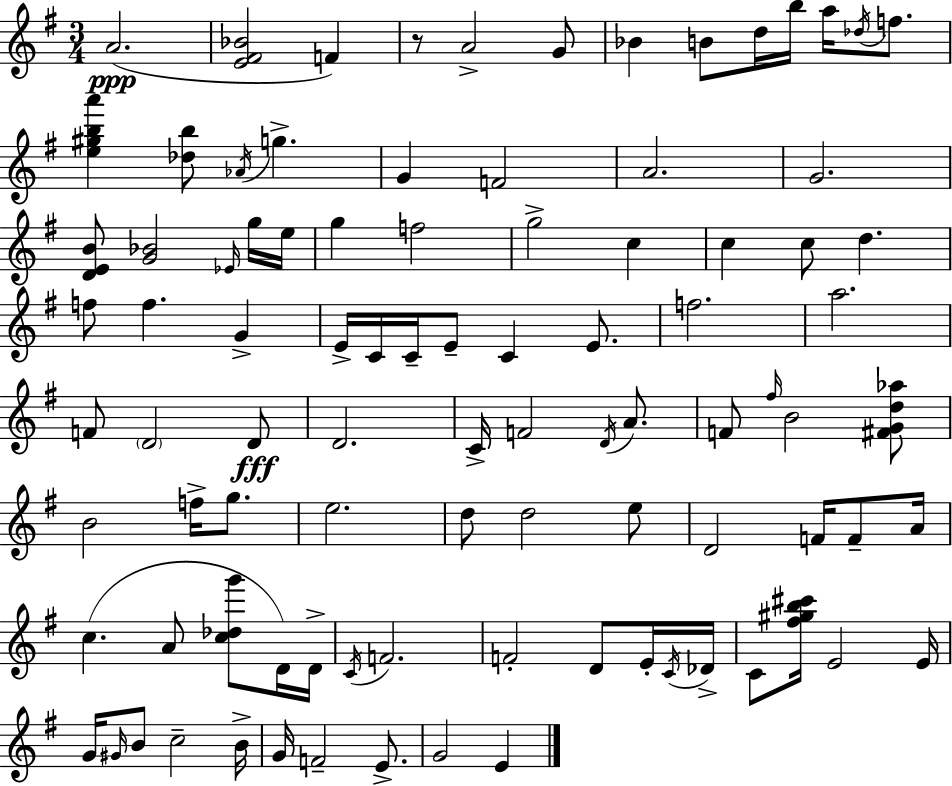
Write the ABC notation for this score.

X:1
T:
M:3/4
L:1/8
K:G
(!ppp!A6 | [EF_B]4 =F2) | z !accent!A4 G | _B2 =B d/2 =b/2 a/2 {/_d/2} =f3/2 |
[e^gba']2 [_db] {/_A/2} !accent!=g3 | G2 =F4 | A6 | G6 |
[DEB] [G_B]4 {_E/2} g/2 =e/2 | g2 =f4 | !accent!g4 c2 | c2 c d3 |
=f =f3 !accent!G2 | !accent!E/2 C/2 !tenuto!C/2 !tenuto!E C2 E3/2 | =f6 | a6 |
=F D4 !fff!D | D6 | !accent!C/2 =F4 {/D/2} A3/2 | =F {^f/2} B4 [^FGd_a] |
B4 !accent!=f/2 g3/2 | e6 | d d4 e | D4 =F/2 !tenuto!=F A/2 |
(c3 A [c_dg'] =D/2) !accent!=D/2 | {/C/2} =F6 | .=F4 D .E/2 {/C/2} !accent!_D/2 | C [f^gb^c']/2 E4 E/2 |
G/2 {^G/2} B !tenuto!c4 !accent!B/2 | G/2 !tenuto!=F4 !accent!E3/2 | G4 E2 |]